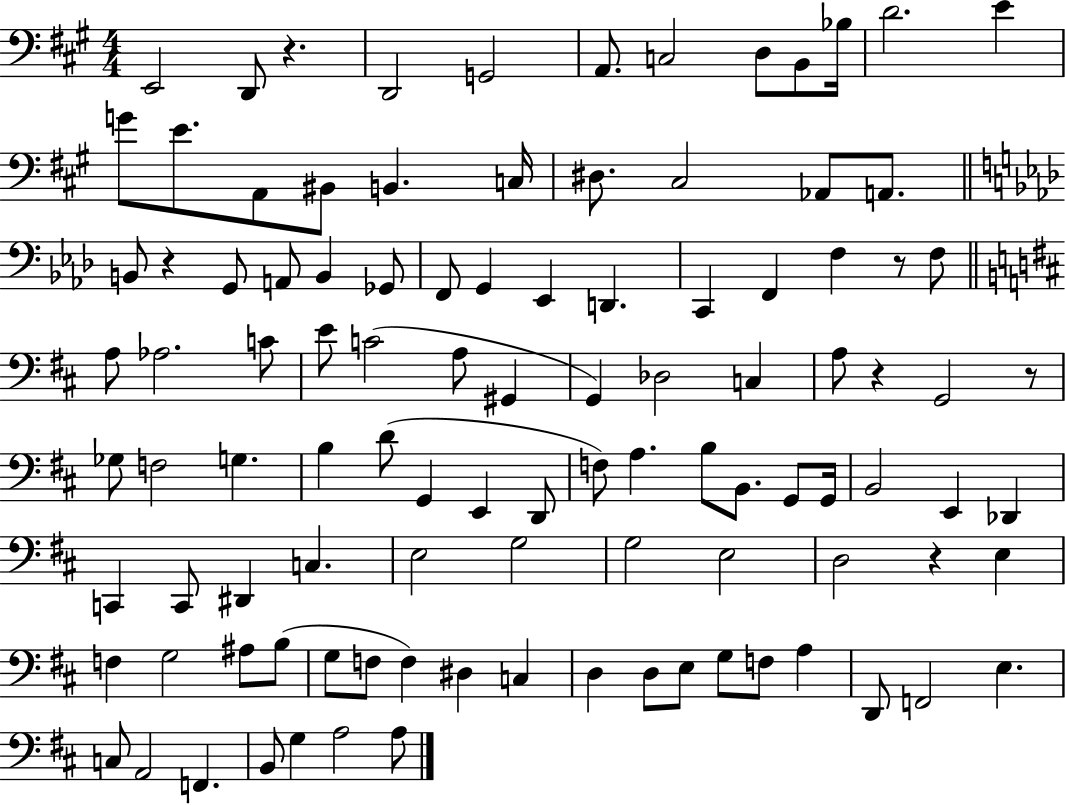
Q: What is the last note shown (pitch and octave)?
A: A3